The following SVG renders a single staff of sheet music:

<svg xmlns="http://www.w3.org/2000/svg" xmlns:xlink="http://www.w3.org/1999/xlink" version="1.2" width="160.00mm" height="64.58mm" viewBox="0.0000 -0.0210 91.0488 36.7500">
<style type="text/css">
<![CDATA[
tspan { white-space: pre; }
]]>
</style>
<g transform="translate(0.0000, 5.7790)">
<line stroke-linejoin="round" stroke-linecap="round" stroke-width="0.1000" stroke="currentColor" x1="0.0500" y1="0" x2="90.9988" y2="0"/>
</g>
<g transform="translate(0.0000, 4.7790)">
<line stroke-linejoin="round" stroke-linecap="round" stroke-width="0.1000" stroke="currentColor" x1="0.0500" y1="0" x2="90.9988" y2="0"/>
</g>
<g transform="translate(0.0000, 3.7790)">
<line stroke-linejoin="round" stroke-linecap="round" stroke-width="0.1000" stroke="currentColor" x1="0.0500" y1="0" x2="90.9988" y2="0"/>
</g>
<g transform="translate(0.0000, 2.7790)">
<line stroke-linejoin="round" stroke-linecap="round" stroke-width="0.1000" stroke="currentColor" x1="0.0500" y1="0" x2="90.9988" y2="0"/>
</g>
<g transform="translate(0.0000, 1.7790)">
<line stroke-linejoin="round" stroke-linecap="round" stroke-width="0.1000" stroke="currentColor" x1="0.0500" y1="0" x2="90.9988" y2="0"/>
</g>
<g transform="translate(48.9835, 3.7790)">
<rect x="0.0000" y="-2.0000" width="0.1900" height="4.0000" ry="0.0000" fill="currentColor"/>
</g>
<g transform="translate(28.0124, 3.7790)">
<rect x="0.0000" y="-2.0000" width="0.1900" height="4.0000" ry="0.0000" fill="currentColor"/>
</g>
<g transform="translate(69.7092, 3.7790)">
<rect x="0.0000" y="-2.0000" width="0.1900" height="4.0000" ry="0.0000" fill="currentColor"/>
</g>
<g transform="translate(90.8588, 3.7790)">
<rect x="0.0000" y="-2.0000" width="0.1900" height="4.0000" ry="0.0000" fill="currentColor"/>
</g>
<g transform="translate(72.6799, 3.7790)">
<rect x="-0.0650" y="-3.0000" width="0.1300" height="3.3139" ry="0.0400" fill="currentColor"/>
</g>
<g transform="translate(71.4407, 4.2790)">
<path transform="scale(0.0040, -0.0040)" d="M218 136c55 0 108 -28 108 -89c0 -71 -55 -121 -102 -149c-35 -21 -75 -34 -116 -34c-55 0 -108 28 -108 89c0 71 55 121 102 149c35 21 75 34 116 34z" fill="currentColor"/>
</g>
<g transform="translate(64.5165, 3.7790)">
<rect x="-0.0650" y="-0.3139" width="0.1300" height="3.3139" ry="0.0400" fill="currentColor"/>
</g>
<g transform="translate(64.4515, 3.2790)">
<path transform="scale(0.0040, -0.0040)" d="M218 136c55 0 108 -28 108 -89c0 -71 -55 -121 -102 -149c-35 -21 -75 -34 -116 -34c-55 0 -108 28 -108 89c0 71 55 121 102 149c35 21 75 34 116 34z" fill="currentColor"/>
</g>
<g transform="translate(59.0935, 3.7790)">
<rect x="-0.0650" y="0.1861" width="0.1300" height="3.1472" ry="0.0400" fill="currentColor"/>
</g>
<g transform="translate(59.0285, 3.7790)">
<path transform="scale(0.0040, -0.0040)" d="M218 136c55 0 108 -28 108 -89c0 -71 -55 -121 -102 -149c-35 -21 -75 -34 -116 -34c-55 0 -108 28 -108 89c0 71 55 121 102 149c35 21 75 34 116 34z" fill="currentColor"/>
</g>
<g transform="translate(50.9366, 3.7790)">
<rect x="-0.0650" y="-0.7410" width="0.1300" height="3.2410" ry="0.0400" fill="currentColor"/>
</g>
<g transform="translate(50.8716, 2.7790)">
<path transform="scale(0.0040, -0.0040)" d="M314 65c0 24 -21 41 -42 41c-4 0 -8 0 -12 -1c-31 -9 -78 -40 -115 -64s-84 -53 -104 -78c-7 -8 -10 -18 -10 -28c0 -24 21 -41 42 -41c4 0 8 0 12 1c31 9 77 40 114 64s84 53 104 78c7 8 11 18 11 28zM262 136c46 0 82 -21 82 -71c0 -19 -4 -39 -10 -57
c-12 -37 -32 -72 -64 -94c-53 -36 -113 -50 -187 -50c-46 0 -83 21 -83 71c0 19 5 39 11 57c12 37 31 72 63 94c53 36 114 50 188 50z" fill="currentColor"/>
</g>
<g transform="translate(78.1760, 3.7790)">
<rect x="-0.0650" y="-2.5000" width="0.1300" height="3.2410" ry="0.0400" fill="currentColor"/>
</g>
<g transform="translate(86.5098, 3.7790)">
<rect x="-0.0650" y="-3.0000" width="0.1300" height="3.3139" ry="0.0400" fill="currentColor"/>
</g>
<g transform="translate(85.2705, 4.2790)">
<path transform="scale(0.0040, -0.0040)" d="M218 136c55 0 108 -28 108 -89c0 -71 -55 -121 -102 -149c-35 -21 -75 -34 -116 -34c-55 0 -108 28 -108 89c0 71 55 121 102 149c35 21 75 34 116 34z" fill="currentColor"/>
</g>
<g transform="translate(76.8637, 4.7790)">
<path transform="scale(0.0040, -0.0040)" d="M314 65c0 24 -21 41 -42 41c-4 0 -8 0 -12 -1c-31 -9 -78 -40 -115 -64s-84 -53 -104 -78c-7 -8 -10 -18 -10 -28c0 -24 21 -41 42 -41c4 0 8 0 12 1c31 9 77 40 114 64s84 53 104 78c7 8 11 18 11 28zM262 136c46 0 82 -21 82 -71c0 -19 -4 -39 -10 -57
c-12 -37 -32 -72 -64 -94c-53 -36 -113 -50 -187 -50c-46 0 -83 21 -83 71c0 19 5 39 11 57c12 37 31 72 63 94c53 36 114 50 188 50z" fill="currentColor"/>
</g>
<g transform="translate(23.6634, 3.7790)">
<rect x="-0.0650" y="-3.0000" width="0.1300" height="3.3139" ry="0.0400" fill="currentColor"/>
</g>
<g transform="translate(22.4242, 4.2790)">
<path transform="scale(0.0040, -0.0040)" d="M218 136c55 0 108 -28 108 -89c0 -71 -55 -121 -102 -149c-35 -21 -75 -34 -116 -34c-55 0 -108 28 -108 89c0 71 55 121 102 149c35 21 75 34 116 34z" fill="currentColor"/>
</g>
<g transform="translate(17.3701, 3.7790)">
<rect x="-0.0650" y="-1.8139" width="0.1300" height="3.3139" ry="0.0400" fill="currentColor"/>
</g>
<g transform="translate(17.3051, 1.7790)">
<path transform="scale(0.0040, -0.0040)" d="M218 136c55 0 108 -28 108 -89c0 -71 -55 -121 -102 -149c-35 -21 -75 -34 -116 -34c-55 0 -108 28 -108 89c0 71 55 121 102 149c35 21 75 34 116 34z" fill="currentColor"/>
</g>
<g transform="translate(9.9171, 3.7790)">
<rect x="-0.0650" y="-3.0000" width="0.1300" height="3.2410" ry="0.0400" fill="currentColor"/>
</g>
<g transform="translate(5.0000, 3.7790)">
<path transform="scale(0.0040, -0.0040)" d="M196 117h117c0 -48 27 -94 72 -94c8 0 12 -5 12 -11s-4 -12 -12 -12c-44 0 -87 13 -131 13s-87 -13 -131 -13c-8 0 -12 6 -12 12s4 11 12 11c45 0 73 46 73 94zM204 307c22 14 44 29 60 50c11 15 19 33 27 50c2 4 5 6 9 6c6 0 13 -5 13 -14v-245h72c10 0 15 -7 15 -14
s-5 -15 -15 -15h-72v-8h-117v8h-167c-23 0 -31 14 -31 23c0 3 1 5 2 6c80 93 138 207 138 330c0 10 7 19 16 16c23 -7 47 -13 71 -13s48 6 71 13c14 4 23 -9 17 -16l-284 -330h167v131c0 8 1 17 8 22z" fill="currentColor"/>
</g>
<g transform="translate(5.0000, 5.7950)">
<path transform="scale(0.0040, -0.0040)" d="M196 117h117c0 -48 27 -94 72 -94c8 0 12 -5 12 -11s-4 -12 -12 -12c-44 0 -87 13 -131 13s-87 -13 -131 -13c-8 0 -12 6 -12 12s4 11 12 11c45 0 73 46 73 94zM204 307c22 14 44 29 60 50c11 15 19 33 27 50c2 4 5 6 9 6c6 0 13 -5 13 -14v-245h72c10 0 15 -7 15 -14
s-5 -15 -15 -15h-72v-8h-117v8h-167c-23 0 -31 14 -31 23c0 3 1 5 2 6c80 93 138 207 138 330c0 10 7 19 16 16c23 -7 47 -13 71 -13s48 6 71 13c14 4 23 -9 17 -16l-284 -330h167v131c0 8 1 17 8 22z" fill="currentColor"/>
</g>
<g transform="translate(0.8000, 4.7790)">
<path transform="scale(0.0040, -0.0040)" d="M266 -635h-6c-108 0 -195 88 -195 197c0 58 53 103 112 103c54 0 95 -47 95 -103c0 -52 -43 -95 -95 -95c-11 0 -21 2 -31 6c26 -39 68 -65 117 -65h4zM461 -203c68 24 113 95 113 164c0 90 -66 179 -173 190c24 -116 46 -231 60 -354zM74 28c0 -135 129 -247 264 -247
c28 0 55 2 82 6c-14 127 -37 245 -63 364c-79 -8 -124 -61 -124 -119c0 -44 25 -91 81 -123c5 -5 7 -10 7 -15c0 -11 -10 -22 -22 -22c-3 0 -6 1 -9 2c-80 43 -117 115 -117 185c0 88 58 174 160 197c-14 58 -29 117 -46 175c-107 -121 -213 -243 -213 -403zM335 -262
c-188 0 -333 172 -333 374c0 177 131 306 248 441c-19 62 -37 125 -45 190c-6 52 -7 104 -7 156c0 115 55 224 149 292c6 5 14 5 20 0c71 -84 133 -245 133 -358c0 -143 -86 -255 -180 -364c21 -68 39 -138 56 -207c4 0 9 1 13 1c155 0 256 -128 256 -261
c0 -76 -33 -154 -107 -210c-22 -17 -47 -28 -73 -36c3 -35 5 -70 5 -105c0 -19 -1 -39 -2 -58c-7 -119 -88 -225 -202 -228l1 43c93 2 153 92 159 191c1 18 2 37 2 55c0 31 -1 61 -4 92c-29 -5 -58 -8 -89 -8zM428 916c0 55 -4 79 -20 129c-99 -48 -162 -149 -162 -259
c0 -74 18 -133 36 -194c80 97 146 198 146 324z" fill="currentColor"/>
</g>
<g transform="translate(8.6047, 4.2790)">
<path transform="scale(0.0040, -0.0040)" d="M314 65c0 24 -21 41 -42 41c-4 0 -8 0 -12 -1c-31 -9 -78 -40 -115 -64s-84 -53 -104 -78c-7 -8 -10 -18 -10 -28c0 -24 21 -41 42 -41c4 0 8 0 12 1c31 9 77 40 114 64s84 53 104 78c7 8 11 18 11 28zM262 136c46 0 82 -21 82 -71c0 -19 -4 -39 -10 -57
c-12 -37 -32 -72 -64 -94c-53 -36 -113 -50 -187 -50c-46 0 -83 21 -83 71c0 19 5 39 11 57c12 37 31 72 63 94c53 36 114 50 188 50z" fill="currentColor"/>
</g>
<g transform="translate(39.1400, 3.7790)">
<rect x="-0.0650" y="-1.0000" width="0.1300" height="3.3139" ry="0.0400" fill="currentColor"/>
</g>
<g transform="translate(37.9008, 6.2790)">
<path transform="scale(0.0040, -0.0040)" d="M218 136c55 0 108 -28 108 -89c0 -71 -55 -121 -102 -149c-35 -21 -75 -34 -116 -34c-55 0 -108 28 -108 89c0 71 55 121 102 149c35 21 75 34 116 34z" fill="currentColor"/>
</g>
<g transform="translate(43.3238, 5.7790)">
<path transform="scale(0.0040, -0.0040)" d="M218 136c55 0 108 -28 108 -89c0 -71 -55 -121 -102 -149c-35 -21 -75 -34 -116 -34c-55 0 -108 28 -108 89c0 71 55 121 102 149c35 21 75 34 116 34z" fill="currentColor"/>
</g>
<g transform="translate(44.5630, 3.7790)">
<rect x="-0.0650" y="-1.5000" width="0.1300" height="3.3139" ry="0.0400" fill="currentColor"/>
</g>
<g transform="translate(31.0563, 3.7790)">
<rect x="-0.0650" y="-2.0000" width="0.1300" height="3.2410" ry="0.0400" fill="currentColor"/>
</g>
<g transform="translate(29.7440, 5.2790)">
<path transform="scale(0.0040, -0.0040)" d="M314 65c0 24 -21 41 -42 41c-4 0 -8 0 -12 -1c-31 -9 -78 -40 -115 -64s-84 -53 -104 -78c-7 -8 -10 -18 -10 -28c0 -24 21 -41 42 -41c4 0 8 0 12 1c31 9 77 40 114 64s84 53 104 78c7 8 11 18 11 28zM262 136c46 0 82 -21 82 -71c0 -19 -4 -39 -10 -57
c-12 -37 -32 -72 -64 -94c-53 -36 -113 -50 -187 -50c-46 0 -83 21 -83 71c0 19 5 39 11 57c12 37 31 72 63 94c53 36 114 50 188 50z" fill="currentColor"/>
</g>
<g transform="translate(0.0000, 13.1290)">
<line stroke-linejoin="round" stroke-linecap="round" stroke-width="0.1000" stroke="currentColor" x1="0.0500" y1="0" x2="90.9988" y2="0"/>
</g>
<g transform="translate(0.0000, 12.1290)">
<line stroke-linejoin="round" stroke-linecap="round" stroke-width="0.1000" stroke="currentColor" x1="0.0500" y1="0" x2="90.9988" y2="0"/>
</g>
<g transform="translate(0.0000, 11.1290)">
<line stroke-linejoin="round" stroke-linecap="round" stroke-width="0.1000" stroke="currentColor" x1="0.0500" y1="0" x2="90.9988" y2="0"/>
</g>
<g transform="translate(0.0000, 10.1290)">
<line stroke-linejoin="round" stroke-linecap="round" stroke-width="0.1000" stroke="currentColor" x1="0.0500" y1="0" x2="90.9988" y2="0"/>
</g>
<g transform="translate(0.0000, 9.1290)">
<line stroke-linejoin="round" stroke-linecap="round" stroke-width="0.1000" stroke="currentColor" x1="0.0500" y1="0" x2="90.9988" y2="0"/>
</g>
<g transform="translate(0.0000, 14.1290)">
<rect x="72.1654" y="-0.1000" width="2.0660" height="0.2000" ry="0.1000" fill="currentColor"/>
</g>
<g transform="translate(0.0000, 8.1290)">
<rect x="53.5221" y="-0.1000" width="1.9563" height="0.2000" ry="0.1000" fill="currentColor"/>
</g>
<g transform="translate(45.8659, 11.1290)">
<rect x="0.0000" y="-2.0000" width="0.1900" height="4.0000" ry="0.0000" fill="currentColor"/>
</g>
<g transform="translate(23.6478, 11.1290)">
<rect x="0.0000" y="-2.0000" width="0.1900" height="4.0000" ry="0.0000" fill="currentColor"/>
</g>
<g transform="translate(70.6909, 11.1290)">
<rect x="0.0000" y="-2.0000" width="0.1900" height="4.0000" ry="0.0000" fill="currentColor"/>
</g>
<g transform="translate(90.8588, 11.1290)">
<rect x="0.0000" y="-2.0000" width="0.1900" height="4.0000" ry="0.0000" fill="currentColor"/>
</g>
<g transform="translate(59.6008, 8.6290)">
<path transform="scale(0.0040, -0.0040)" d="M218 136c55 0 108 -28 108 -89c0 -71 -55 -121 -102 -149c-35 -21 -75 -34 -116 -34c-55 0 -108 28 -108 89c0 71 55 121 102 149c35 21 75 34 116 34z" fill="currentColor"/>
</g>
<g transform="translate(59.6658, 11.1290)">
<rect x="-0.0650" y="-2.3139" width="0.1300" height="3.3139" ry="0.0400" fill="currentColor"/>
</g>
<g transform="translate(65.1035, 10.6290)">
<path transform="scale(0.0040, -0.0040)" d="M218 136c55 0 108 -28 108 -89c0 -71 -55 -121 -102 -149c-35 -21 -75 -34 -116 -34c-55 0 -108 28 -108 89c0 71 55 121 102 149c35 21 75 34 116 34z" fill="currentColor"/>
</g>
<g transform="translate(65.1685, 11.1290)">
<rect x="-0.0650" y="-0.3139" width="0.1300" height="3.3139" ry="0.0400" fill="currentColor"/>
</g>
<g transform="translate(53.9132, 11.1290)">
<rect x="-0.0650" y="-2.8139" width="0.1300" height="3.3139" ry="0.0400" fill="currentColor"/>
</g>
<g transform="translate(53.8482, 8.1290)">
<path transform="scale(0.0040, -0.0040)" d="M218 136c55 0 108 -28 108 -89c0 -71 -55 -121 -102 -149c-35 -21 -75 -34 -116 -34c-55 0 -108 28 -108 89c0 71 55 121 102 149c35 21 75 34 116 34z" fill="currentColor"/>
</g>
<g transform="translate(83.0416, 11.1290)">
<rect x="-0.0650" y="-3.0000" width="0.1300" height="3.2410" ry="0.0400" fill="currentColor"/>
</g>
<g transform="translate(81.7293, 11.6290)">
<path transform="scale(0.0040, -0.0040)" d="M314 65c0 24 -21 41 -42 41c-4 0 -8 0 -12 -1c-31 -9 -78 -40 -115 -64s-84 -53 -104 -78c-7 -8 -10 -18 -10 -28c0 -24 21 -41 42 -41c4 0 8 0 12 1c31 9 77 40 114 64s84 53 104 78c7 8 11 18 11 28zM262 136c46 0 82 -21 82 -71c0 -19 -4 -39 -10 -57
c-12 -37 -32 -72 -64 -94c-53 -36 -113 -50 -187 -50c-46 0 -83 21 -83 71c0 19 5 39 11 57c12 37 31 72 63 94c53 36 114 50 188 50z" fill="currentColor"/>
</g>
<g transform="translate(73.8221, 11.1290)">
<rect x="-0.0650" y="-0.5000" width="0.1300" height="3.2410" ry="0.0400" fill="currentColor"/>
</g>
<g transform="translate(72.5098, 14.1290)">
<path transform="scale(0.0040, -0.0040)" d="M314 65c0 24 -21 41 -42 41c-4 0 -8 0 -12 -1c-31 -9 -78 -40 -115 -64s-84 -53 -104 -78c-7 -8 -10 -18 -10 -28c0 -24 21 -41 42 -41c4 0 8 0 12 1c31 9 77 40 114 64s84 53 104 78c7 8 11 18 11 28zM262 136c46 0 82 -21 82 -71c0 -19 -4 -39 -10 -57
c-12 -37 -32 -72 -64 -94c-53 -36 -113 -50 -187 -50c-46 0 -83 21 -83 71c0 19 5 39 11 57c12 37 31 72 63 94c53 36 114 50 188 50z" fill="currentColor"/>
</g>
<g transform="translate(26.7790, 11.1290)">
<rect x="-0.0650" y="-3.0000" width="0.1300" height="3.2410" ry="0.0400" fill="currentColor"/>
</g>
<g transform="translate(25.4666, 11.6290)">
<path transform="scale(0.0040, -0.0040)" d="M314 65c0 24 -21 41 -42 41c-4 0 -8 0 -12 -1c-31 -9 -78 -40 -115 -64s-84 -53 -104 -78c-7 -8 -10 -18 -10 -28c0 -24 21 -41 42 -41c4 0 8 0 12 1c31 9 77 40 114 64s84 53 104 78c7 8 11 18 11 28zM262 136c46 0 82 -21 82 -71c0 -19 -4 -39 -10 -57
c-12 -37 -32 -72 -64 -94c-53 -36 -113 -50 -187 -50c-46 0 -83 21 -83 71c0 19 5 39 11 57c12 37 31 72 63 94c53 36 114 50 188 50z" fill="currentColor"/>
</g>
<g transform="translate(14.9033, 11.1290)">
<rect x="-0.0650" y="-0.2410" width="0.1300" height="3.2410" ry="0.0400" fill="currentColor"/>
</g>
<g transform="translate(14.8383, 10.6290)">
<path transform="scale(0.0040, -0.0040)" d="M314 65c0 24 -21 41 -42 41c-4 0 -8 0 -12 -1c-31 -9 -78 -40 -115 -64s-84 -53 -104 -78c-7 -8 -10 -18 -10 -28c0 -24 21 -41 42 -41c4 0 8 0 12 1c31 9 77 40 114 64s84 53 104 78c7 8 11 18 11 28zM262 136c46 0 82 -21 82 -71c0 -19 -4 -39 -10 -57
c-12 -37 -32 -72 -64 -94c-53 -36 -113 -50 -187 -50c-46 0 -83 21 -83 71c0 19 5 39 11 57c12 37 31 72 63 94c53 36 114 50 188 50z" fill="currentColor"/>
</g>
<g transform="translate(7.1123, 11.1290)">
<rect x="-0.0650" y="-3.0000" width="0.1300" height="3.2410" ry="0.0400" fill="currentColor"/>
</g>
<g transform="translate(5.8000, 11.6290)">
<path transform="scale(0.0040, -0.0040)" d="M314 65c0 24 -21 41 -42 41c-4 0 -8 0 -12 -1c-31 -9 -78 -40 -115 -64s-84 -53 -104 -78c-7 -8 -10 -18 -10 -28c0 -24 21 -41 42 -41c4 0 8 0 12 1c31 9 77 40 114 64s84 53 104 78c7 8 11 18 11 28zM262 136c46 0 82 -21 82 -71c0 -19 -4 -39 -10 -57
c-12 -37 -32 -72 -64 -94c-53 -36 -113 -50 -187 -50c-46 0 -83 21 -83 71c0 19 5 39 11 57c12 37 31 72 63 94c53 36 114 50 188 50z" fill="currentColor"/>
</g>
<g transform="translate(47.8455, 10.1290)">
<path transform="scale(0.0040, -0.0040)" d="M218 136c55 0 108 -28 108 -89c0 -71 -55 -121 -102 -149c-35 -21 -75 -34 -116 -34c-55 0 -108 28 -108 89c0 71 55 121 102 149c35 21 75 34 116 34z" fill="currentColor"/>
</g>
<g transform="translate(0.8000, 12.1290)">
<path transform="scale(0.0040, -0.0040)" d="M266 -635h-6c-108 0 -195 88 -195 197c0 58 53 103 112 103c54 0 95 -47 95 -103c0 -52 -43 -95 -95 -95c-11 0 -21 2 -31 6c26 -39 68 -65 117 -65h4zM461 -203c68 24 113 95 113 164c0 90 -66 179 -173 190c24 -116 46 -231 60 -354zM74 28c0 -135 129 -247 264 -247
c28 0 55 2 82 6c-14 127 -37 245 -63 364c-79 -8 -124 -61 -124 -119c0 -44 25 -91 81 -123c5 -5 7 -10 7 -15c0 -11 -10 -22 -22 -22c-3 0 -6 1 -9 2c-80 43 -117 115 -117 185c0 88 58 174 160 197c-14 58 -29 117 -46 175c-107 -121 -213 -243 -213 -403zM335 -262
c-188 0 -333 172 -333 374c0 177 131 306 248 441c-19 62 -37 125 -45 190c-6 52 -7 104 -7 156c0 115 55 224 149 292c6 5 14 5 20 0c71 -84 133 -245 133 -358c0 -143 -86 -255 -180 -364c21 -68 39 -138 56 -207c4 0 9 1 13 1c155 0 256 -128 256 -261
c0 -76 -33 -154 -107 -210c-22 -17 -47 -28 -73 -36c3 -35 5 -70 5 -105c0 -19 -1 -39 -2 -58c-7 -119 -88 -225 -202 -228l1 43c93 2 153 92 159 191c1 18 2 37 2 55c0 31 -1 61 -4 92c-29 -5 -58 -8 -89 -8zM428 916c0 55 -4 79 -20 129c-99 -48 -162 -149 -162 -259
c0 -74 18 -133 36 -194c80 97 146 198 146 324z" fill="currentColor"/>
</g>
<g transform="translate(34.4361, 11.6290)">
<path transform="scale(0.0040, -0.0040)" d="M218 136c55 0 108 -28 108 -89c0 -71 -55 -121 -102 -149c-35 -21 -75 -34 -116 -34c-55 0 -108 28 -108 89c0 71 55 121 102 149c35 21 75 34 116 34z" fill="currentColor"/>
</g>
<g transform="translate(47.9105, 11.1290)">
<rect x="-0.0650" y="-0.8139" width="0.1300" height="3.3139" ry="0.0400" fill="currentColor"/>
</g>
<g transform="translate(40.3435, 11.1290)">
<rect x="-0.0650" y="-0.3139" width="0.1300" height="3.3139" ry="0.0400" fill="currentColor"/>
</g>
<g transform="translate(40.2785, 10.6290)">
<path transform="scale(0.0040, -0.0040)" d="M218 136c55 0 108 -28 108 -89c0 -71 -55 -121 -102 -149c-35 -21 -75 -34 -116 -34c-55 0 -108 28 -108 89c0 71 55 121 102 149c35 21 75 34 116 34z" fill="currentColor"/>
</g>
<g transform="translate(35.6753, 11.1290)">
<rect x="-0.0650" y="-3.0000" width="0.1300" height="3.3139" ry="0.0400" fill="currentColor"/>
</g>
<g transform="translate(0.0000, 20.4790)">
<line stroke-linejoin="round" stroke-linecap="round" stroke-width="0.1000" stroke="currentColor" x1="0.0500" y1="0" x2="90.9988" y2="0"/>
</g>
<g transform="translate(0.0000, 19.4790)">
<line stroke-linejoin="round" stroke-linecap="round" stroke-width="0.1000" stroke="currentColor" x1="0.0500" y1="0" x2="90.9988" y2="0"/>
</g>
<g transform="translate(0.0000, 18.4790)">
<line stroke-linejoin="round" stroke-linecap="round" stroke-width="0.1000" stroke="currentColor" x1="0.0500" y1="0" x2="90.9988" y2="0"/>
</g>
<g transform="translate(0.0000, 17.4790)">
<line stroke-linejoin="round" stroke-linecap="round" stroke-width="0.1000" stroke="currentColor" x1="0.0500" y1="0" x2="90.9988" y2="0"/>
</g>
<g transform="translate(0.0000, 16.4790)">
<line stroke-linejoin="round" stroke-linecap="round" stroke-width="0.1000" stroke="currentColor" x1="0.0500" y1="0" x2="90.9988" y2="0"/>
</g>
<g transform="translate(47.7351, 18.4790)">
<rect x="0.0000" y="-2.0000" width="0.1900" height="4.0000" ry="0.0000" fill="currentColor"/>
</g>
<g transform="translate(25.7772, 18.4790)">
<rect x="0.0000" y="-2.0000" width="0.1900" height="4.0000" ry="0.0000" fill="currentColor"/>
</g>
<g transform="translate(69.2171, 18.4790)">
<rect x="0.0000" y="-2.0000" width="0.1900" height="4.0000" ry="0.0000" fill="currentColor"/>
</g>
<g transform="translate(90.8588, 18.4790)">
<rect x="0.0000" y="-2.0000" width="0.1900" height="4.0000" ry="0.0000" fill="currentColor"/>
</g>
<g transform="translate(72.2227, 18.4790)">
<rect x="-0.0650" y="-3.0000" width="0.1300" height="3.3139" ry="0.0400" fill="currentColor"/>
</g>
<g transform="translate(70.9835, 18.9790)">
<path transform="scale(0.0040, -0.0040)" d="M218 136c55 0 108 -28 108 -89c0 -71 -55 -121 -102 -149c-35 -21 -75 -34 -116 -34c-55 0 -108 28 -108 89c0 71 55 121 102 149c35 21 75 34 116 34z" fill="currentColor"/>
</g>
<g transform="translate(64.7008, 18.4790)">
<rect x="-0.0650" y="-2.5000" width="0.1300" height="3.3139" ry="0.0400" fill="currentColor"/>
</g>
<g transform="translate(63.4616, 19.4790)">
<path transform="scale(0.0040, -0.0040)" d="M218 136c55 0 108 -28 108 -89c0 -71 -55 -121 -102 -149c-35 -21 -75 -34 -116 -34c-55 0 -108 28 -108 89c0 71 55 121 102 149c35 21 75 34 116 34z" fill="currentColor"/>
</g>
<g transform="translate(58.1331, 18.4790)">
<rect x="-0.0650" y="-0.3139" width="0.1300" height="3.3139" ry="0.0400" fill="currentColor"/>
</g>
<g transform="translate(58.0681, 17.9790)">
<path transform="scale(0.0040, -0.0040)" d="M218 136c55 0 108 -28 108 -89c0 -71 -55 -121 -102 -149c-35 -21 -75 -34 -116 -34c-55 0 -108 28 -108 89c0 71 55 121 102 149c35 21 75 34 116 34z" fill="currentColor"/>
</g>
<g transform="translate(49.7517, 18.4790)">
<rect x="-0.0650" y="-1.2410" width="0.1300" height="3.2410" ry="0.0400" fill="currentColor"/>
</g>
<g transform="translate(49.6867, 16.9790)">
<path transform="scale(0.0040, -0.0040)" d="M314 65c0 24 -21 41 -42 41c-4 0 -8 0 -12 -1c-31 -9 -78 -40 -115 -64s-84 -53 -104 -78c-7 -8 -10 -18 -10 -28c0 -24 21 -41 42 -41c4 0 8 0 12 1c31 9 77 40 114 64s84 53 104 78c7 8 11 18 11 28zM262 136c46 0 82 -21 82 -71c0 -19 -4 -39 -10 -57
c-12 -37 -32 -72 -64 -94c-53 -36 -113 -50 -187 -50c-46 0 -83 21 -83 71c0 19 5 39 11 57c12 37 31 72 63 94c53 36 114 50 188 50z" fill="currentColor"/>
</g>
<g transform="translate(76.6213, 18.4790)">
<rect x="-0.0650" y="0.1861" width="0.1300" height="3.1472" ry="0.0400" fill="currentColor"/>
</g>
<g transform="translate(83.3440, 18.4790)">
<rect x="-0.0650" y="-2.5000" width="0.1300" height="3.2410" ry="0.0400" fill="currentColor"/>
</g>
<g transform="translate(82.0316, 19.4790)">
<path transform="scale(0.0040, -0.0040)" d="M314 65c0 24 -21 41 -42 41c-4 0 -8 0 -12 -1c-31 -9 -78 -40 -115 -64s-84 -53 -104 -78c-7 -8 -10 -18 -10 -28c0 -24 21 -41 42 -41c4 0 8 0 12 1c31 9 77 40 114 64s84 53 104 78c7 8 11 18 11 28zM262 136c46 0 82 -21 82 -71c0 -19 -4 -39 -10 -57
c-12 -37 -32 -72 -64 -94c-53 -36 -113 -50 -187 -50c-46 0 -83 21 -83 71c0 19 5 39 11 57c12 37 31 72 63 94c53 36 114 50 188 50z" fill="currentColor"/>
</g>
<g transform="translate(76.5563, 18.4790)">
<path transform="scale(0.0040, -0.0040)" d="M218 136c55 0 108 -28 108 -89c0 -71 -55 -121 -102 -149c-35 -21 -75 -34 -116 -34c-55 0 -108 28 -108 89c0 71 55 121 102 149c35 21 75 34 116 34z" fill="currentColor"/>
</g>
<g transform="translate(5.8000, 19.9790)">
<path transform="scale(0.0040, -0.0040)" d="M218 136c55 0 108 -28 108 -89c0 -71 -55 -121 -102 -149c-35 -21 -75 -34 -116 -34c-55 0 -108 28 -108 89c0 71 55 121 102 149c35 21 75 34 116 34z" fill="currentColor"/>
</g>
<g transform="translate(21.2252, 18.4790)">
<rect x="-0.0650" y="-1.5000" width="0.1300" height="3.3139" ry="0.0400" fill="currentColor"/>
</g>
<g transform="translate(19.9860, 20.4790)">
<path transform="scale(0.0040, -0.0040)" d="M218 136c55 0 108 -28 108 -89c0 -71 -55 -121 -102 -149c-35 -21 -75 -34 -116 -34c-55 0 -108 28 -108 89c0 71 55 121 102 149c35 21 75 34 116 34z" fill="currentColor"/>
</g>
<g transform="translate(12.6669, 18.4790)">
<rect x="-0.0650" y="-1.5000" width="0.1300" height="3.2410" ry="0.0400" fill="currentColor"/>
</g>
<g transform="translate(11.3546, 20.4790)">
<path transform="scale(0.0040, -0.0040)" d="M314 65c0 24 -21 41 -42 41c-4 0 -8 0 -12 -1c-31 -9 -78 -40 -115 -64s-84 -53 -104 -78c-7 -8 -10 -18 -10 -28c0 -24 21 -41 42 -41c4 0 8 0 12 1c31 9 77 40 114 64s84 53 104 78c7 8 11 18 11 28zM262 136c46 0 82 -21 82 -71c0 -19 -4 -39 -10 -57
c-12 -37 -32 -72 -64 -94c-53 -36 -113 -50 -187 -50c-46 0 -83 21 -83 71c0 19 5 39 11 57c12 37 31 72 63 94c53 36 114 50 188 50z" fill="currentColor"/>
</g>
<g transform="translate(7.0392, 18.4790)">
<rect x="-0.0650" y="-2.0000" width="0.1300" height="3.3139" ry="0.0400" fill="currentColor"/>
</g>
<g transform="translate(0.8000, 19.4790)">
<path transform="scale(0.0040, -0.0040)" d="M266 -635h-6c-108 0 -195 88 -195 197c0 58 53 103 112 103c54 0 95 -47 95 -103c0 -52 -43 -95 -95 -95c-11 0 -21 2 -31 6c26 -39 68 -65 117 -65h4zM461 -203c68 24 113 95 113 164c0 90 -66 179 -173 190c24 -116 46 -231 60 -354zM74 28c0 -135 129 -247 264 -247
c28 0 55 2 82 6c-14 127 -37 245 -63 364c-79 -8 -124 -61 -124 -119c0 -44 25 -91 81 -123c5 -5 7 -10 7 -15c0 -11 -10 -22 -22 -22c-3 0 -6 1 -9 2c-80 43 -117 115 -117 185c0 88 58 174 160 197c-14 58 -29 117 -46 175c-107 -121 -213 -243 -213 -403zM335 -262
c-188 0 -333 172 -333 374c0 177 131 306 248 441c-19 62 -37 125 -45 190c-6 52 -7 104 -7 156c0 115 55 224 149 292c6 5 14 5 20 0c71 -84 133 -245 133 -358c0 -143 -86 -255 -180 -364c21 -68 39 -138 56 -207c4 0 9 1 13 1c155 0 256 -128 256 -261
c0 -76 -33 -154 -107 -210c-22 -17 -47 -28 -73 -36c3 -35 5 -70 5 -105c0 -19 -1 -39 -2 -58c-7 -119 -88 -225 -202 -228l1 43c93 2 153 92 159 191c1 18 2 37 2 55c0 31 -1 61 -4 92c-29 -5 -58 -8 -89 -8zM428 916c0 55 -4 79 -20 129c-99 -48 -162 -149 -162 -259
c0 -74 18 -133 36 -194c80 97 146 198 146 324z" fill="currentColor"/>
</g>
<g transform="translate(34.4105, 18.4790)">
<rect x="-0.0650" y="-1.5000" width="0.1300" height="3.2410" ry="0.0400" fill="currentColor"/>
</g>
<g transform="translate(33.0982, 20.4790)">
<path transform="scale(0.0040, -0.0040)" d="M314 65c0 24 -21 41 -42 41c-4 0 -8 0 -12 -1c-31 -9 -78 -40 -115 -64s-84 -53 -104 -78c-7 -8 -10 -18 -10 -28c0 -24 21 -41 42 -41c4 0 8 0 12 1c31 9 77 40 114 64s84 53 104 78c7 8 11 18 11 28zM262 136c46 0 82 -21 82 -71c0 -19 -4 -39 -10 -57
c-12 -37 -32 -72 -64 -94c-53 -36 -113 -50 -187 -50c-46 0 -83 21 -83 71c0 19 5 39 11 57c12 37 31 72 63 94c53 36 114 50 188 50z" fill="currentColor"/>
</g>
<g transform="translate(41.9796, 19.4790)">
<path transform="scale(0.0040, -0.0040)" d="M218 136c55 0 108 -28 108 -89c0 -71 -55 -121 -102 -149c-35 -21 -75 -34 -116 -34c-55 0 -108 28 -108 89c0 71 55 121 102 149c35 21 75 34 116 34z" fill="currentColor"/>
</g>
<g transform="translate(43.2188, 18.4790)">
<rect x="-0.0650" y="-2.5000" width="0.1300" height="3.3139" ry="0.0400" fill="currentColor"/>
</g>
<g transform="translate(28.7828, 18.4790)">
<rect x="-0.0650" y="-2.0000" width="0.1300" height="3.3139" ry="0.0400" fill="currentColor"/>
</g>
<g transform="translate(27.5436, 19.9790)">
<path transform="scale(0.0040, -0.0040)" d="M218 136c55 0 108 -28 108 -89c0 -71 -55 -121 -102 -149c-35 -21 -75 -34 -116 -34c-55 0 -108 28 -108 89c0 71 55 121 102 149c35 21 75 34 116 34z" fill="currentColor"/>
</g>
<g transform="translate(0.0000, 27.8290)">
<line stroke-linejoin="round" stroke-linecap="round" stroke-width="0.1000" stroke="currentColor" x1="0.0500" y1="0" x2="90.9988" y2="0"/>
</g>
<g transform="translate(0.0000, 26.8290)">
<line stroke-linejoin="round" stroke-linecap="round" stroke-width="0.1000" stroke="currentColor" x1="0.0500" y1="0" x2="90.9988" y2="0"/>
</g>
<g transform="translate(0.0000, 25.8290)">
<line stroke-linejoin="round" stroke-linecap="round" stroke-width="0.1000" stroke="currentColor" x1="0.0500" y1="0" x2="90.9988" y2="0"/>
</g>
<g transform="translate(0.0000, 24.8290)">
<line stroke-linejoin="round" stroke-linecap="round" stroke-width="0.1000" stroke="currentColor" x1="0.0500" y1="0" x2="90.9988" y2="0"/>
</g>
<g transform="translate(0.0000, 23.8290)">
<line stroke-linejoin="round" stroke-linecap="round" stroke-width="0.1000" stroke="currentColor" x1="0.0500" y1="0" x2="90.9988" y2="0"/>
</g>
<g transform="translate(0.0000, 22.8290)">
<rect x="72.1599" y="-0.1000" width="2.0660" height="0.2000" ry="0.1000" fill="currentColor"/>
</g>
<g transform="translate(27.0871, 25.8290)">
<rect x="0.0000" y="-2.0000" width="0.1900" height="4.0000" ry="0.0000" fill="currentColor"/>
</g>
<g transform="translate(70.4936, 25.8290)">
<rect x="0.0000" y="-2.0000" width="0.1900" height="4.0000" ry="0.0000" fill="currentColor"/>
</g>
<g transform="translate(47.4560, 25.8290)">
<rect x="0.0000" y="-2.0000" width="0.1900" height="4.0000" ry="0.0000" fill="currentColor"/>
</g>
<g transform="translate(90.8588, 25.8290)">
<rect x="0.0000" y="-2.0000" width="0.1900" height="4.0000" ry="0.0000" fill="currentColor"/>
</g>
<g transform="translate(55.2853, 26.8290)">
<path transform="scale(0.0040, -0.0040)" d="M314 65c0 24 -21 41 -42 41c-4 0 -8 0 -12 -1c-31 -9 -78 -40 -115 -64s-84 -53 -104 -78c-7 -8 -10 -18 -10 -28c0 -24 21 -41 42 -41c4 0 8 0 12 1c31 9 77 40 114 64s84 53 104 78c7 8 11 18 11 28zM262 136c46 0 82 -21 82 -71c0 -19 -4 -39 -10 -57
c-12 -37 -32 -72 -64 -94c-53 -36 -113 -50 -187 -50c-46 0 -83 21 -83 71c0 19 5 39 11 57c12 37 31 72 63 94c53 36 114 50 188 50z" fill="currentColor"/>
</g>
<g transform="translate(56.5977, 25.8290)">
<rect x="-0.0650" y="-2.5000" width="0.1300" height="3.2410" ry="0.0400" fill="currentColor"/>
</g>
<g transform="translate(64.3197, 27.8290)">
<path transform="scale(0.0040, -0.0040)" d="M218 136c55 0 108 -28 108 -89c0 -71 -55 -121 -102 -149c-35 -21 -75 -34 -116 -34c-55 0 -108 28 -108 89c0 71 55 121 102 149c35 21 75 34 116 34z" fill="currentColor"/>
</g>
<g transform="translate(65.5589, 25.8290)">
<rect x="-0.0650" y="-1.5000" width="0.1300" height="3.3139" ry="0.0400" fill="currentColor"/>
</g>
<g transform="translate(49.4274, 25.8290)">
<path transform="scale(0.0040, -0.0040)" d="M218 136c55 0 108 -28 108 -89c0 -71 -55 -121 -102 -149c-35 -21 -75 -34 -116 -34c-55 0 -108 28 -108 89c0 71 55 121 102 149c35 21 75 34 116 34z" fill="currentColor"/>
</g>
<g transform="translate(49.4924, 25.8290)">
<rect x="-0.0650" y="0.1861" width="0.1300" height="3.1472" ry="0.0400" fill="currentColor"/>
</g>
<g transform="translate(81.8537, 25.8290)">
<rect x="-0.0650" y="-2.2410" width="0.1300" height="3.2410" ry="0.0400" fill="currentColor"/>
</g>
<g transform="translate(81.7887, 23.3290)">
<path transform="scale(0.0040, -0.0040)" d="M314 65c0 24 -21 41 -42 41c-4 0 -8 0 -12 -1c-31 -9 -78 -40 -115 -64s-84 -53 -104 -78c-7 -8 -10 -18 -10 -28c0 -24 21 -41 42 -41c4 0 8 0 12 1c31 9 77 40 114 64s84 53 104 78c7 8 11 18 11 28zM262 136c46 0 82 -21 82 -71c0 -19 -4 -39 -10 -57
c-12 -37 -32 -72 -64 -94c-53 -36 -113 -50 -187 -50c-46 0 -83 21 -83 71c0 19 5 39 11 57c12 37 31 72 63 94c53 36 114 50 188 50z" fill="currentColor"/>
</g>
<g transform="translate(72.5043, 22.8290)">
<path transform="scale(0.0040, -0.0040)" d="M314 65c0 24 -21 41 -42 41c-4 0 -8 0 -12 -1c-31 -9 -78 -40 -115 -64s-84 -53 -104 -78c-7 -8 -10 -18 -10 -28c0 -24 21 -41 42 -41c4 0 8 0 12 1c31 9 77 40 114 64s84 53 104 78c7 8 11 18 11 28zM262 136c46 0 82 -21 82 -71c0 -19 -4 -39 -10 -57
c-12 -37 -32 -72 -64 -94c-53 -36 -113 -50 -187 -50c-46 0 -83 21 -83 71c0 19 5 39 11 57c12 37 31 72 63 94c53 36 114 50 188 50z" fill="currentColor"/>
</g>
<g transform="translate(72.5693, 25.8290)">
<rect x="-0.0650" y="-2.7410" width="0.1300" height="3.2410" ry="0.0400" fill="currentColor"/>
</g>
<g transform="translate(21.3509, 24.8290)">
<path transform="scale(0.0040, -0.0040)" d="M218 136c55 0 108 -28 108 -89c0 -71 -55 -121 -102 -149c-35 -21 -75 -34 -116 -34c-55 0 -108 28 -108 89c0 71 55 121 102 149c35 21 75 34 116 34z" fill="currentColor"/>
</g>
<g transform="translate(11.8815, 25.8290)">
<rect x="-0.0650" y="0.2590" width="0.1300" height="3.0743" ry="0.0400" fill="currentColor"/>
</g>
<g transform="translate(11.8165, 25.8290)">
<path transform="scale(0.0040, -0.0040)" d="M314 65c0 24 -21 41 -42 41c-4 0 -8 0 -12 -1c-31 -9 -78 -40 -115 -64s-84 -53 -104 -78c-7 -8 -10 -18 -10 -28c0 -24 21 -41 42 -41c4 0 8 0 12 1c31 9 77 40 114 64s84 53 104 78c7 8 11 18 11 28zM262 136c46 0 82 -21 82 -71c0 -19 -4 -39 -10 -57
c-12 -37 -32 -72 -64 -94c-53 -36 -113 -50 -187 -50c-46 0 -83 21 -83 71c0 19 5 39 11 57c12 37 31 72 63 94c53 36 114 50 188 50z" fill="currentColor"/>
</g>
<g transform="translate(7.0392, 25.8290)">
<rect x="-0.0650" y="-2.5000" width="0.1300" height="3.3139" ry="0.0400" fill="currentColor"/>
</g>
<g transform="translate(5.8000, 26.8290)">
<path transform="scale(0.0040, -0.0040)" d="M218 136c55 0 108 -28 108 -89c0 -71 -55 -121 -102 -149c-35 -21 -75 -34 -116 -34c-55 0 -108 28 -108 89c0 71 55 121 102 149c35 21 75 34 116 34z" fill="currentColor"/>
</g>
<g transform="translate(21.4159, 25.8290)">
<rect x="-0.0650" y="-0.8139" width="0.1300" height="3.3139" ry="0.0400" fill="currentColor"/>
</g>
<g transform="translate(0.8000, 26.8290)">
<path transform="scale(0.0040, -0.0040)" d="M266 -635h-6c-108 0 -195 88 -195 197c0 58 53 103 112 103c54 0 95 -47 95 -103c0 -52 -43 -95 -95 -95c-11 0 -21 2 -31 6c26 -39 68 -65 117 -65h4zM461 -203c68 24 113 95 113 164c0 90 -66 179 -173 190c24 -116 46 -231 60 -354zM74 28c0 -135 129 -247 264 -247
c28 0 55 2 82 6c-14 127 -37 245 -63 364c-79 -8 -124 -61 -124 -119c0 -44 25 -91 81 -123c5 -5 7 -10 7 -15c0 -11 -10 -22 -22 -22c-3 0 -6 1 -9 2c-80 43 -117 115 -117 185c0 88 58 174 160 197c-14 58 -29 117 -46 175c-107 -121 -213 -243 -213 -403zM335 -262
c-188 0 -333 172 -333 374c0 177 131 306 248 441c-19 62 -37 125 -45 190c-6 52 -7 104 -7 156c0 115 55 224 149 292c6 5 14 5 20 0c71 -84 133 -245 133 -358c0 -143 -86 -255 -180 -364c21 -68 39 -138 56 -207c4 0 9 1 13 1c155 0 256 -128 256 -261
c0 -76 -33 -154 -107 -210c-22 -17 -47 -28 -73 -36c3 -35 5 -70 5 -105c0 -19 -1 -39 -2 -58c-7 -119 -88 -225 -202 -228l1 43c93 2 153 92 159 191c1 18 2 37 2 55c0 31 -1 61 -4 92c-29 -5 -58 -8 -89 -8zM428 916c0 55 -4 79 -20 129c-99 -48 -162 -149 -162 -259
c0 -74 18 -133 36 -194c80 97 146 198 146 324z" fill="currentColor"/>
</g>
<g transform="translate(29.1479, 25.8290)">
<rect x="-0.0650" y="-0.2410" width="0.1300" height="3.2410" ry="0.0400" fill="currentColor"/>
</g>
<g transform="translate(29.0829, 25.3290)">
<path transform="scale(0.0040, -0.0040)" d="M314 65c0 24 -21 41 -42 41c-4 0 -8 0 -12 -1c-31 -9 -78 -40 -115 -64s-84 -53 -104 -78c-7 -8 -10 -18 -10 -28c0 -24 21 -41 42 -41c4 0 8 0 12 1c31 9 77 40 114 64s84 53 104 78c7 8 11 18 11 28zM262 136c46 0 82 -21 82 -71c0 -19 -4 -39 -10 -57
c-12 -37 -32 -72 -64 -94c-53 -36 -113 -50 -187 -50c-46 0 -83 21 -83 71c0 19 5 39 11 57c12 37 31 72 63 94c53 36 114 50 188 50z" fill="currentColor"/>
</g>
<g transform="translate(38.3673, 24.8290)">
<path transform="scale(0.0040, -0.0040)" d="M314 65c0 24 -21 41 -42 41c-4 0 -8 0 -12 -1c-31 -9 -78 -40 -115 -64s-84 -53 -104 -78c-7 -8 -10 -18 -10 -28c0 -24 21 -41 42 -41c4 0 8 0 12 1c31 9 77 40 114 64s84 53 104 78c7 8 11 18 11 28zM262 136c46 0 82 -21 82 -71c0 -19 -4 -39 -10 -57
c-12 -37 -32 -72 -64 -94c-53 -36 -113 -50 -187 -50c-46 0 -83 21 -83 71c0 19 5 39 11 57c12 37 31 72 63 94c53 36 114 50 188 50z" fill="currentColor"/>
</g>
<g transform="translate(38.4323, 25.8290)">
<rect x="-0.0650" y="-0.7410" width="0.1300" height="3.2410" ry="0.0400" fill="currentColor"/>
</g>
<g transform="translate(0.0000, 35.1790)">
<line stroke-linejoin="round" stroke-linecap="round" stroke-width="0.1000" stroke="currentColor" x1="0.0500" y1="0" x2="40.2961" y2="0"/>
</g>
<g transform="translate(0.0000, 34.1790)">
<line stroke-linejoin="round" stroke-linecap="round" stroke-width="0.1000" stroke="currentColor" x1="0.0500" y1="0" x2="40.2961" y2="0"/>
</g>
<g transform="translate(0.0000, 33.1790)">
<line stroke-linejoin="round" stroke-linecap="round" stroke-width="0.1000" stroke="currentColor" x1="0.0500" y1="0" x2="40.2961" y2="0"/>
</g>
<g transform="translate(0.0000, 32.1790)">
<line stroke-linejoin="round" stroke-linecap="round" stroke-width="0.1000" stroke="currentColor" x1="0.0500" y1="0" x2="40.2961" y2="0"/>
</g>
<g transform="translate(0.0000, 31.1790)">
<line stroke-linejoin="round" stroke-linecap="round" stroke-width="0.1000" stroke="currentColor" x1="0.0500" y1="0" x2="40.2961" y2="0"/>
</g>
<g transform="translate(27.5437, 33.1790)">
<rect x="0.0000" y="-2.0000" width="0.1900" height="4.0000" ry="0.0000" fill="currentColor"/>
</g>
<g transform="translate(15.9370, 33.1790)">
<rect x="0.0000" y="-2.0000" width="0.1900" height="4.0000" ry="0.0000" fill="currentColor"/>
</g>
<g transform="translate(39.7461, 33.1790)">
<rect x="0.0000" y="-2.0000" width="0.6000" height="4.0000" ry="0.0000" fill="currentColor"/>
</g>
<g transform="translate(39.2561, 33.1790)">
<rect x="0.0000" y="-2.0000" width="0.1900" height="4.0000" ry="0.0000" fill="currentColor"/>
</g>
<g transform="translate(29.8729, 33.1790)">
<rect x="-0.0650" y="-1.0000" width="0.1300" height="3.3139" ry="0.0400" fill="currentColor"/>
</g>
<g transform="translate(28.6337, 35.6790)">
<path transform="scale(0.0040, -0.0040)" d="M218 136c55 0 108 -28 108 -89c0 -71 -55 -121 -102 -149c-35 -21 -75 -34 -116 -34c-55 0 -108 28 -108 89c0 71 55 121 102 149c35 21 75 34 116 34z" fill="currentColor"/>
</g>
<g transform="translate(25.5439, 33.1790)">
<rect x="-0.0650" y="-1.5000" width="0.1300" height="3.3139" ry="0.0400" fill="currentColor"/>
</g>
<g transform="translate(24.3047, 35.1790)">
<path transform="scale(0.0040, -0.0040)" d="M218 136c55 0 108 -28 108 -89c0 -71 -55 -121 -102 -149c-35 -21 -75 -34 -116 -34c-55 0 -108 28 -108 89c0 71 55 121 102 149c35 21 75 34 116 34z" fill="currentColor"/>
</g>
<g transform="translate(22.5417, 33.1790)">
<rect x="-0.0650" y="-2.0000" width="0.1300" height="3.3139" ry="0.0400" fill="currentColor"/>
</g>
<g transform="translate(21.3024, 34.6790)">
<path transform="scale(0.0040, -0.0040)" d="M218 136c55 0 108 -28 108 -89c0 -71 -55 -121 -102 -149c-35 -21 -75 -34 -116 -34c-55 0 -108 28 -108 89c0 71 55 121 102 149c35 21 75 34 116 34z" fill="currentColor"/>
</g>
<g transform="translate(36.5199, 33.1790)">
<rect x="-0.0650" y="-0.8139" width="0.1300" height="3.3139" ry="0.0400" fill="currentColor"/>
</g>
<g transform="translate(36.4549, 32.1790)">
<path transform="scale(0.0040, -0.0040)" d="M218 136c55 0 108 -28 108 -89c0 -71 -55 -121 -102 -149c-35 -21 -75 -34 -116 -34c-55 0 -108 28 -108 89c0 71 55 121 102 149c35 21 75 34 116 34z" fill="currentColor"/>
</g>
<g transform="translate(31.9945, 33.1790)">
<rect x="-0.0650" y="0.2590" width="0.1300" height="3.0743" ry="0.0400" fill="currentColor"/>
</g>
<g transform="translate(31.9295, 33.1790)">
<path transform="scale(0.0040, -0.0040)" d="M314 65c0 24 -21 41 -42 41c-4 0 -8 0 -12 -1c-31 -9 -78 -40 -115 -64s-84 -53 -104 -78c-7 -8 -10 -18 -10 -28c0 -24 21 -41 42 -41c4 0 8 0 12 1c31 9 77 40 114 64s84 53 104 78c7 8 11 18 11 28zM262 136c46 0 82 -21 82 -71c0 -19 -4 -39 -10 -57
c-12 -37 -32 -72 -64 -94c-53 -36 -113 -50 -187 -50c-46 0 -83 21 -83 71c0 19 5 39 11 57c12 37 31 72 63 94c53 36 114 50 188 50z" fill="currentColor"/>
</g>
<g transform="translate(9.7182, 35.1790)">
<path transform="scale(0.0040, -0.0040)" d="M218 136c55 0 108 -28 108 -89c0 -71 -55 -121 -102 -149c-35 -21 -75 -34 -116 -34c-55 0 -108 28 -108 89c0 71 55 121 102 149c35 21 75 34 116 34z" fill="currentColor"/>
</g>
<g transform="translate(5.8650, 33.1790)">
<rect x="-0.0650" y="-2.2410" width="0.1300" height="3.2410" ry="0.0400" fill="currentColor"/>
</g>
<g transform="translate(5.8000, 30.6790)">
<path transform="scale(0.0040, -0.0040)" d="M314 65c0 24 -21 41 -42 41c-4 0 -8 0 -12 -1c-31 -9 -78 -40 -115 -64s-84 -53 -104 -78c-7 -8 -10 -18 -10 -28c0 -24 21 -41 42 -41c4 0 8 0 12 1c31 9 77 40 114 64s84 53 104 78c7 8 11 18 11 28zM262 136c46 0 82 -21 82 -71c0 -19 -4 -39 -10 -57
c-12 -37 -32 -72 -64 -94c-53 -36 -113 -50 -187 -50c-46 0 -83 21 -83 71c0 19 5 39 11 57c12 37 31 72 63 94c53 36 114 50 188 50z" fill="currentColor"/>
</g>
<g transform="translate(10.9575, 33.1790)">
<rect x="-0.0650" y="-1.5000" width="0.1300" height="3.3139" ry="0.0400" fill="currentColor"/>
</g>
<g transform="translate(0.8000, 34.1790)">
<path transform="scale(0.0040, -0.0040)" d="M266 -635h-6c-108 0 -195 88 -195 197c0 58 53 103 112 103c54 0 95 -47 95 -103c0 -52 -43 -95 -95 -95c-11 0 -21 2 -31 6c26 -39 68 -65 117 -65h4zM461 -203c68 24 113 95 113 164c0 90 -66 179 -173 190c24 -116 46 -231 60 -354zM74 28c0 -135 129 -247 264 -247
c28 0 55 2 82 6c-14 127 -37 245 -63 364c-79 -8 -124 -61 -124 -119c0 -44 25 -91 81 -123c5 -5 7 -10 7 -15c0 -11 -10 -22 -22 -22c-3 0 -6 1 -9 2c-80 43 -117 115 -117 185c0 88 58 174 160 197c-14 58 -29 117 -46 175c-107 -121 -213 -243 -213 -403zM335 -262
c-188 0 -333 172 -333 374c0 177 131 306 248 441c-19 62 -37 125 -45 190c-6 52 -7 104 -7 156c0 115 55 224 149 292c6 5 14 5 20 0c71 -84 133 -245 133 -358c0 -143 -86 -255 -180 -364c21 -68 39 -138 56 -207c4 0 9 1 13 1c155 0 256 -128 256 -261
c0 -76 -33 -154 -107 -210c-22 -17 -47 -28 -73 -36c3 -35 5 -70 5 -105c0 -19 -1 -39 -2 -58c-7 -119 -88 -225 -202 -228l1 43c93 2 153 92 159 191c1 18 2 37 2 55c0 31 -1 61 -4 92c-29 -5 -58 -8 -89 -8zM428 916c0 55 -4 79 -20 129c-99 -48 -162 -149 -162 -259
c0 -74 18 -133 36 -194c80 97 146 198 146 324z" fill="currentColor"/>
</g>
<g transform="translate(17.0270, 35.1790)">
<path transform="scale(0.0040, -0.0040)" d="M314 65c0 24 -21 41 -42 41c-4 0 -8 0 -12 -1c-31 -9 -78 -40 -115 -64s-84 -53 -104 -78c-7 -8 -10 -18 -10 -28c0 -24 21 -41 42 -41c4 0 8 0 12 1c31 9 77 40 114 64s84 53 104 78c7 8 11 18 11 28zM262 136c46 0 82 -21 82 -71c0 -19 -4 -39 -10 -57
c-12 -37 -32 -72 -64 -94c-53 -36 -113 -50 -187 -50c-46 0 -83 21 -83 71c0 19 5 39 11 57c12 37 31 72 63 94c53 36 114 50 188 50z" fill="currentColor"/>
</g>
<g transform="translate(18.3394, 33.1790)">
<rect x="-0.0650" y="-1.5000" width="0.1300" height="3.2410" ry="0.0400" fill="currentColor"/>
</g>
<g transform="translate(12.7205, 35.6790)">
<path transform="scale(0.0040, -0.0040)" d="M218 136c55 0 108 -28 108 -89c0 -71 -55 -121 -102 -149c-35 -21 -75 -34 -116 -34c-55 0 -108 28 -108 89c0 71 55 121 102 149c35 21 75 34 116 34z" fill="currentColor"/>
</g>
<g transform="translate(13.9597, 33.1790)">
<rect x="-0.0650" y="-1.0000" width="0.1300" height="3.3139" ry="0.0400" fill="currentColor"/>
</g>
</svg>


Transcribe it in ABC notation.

X:1
T:
M:4/4
L:1/8
K:C
A4 f2 A2 | F4 D2 E2 | d4 B2 c2 | A2 G4 A2 |
A4 c4 | A4 A2 c2 | d2 a2 g2 c2 | C4 A4 |
F2 E4 E2 | F2 E4 G2 | e4 c2 G2 | A2 B2 G4 |
G2 B4 d2 | c4 d4 | B2 G4 E2 | a4 g4 |
g4 E2 D2 | E4 F2 E2 | D2 B4 d2 |]